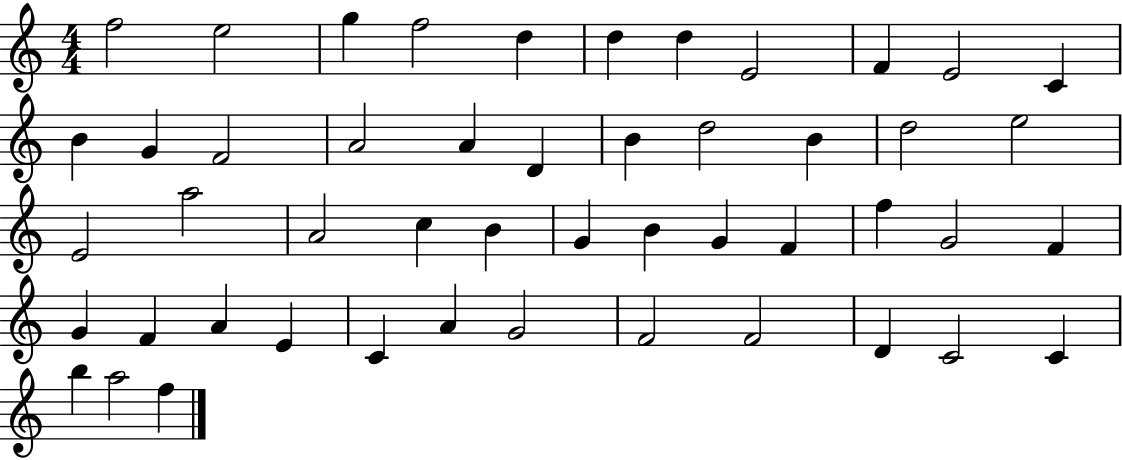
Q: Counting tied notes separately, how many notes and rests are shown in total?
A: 49